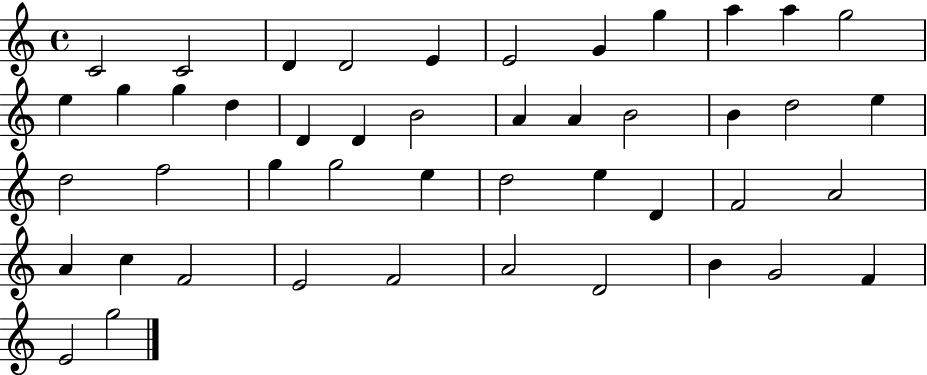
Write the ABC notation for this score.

X:1
T:
M:C
L:1/8
K:C
C4 C4 | D2 D4 E2 | E4 G2 g2 | a2 a2 g4 |
e2 g2 g2 d2 | D2 D2 B4 | A2 A2 B4 | B2 d4 e2 |
d4 f4 | g2 g4 e2 | d4 e2 D2 | F4 A4 |
A2 c2 F4 | E4 F4 | A4 D4 | B2 G4 F2 |
E4 g4 |]